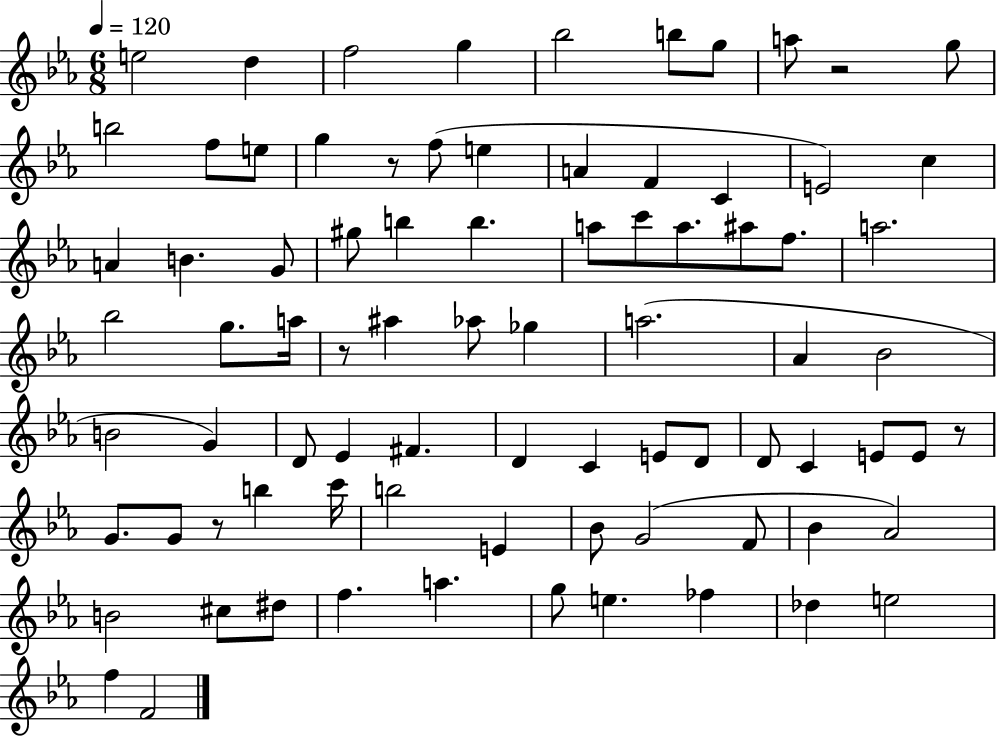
E5/h D5/q F5/h G5/q Bb5/h B5/e G5/e A5/e R/h G5/e B5/h F5/e E5/e G5/q R/e F5/e E5/q A4/q F4/q C4/q E4/h C5/q A4/q B4/q. G4/e G#5/e B5/q B5/q. A5/e C6/e A5/e. A#5/e F5/e. A5/h. Bb5/h G5/e. A5/s R/e A#5/q Ab5/e Gb5/q A5/h. Ab4/q Bb4/h B4/h G4/q D4/e Eb4/q F#4/q. D4/q C4/q E4/e D4/e D4/e C4/q E4/e E4/e R/e G4/e. G4/e R/e B5/q C6/s B5/h E4/q Bb4/e G4/h F4/e Bb4/q Ab4/h B4/h C#5/e D#5/e F5/q. A5/q. G5/e E5/q. Fb5/q Db5/q E5/h F5/q F4/h